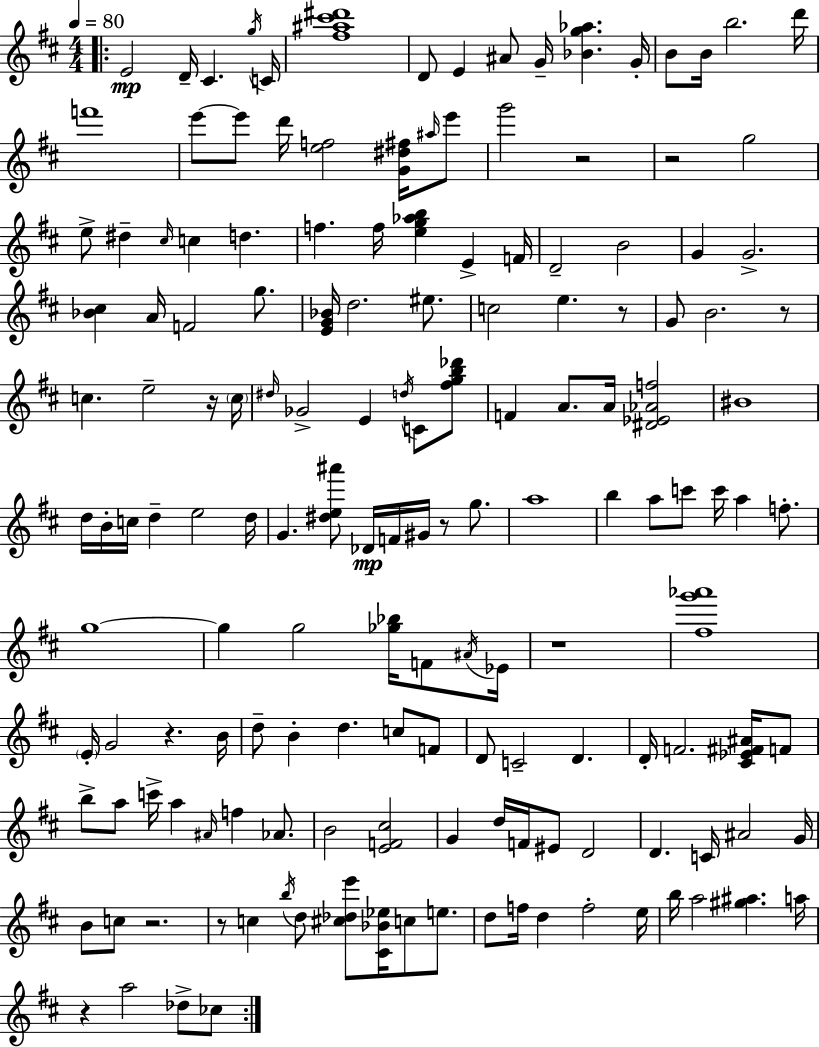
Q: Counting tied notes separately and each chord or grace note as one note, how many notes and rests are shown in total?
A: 157